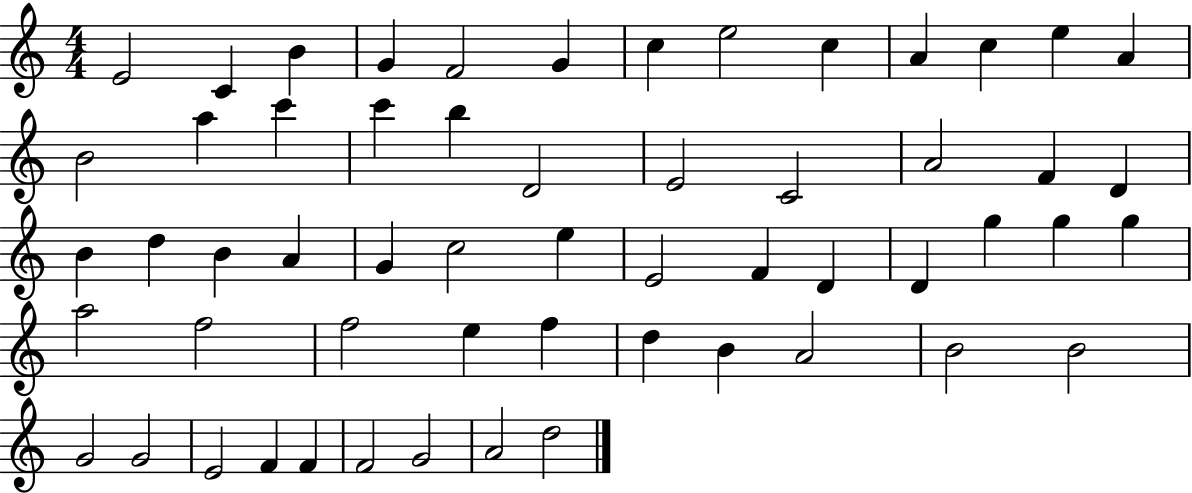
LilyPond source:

{
  \clef treble
  \numericTimeSignature
  \time 4/4
  \key c \major
  e'2 c'4 b'4 | g'4 f'2 g'4 | c''4 e''2 c''4 | a'4 c''4 e''4 a'4 | \break b'2 a''4 c'''4 | c'''4 b''4 d'2 | e'2 c'2 | a'2 f'4 d'4 | \break b'4 d''4 b'4 a'4 | g'4 c''2 e''4 | e'2 f'4 d'4 | d'4 g''4 g''4 g''4 | \break a''2 f''2 | f''2 e''4 f''4 | d''4 b'4 a'2 | b'2 b'2 | \break g'2 g'2 | e'2 f'4 f'4 | f'2 g'2 | a'2 d''2 | \break \bar "|."
}